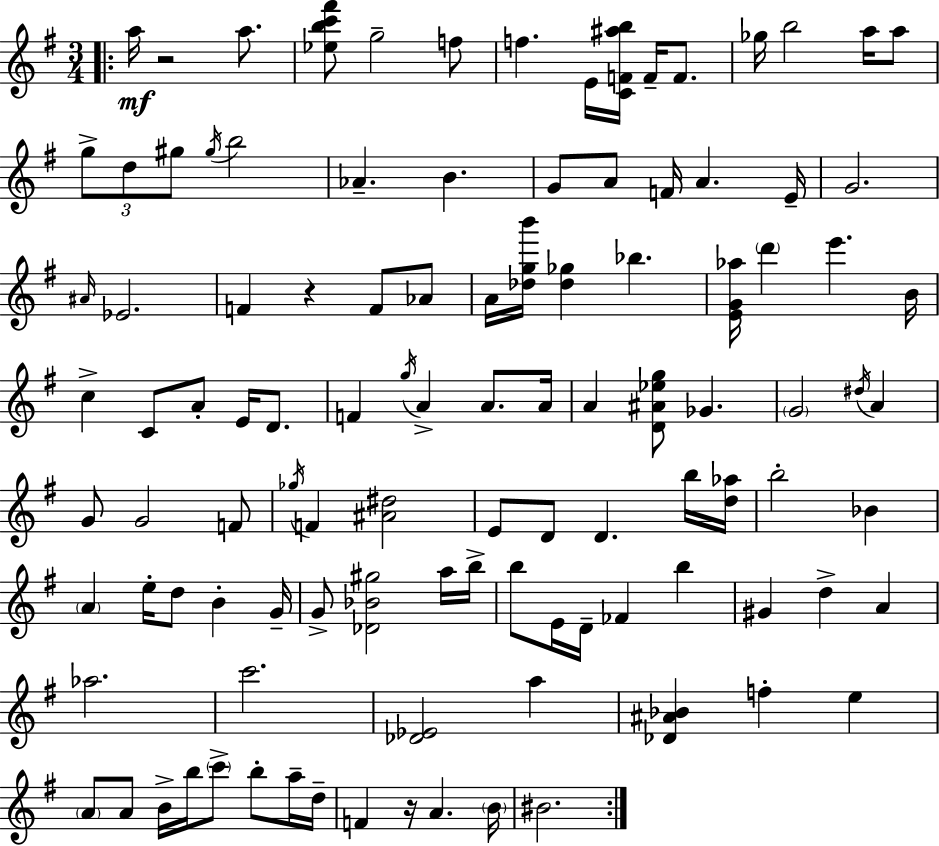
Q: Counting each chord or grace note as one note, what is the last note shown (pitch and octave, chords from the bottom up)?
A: B#4